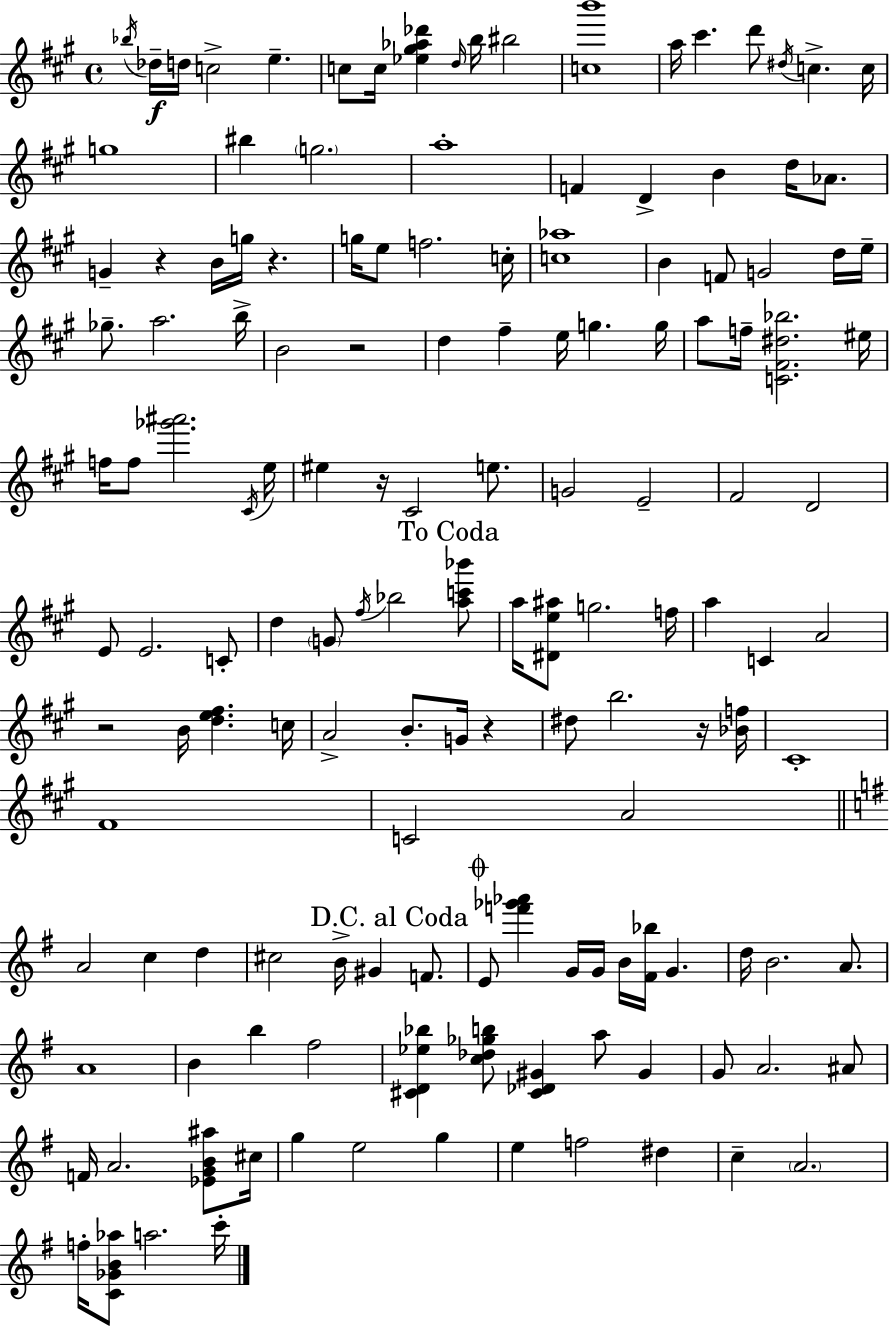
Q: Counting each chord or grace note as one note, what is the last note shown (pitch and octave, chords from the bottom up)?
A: C6